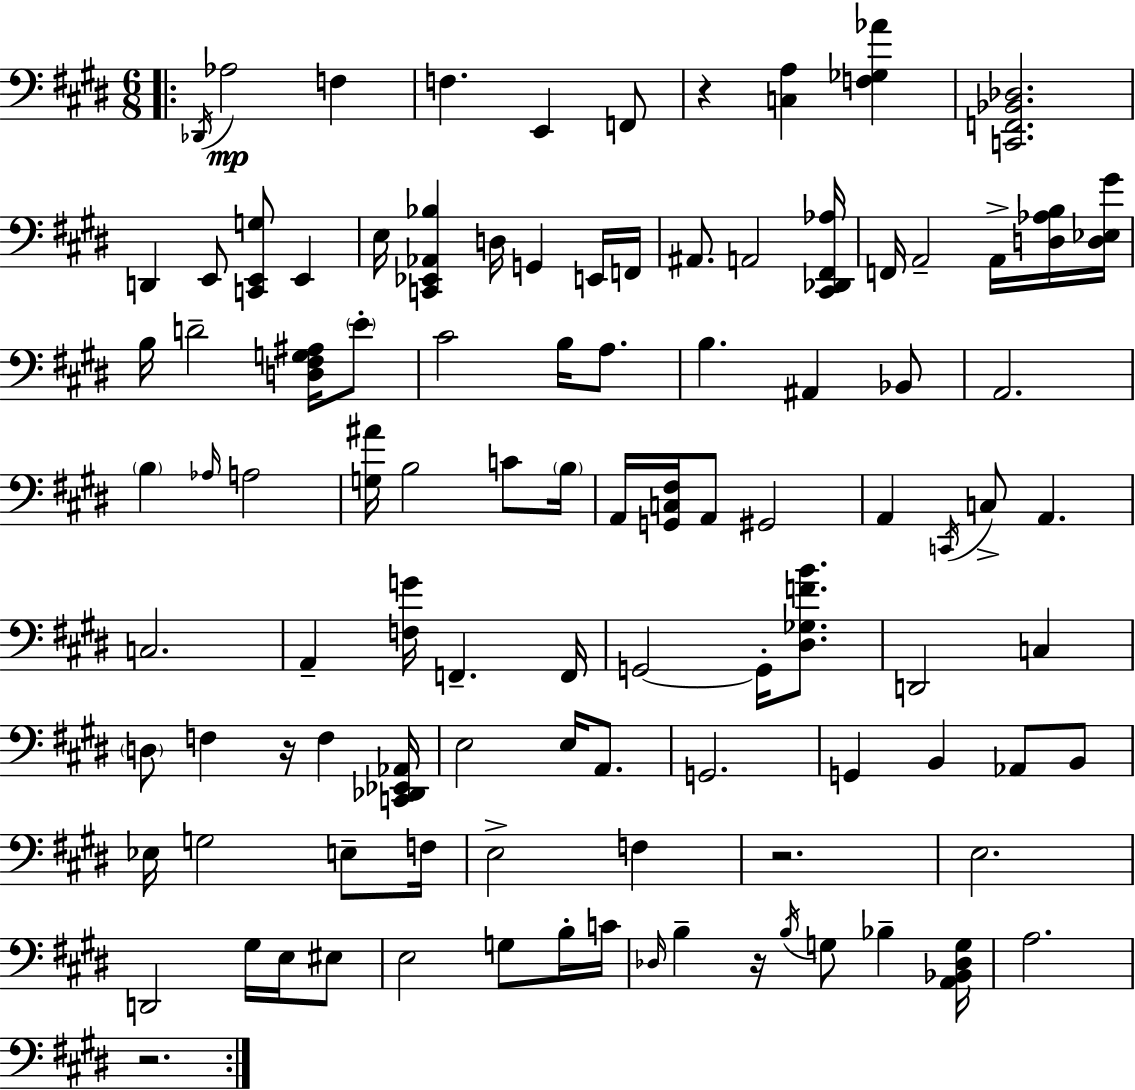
{Db2/s} Ab3/h F3/q F3/q. E2/q F2/e R/q [C3,A3]/q [F3,Gb3,Ab4]/q [C2,F2,Bb2,Db3]/h. D2/q E2/e [C2,E2,G3]/e E2/q E3/s [C2,Eb2,Ab2,Bb3]/q D3/s G2/q E2/s F2/s A#2/e. A2/h [C#2,Db2,F#2,Ab3]/s F2/s A2/h A2/s [D3,Ab3,B3]/s [D3,Eb3,G#4]/s B3/s D4/h [D3,F#3,G3,A#3]/s E4/e C#4/h B3/s A3/e. B3/q. A#2/q Bb2/e A2/h. B3/q {Ab3/s} A3/h [G3,A#4]/s B3/h C4/e B3/s A2/s [G2,C3,F#3]/s A2/e G#2/h A2/q {C2/s} C3/e A2/q. C3/h. A2/q [F3,G4]/s F2/q. F2/s G2/h G2/s [D#3,Gb3,F4,B4]/e. D2/h C3/q D3/e F3/q R/s F3/q [C2,Db2,Eb2,Ab2]/s E3/h E3/s A2/e. G2/h. G2/q B2/q Ab2/e B2/e Eb3/s G3/h E3/e F3/s E3/h F3/q R/h. E3/h. D2/h G#3/s E3/s E#3/e E3/h G3/e B3/s C4/s {Db3/s} B3/q R/s {B3/s} G3/e Bb3/q [A2,Bb2,Db3,G3]/s A3/h. R/h.